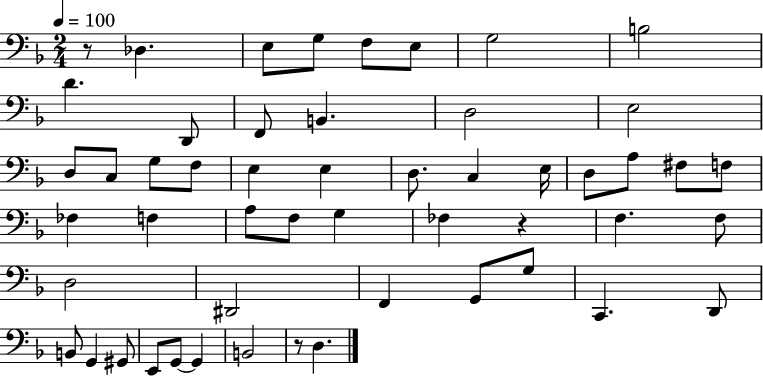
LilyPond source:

{
  \clef bass
  \numericTimeSignature
  \time 2/4
  \key f \major
  \tempo 4 = 100
  r8 des4. | e8 g8 f8 e8 | g2 | b2 | \break d'4. d,8 | f,8 b,4. | d2 | e2 | \break d8 c8 g8 f8 | e4 e4 | d8. c4 e16 | d8 a8 fis8 f8 | \break fes4 f4 | a8 f8 g4 | fes4 r4 | f4. f8 | \break d2 | dis,2 | f,4 g,8 g8 | c,4. d,8 | \break b,8 g,4 gis,8 | e,8 g,8~ g,4 | b,2 | r8 d4. | \break \bar "|."
}